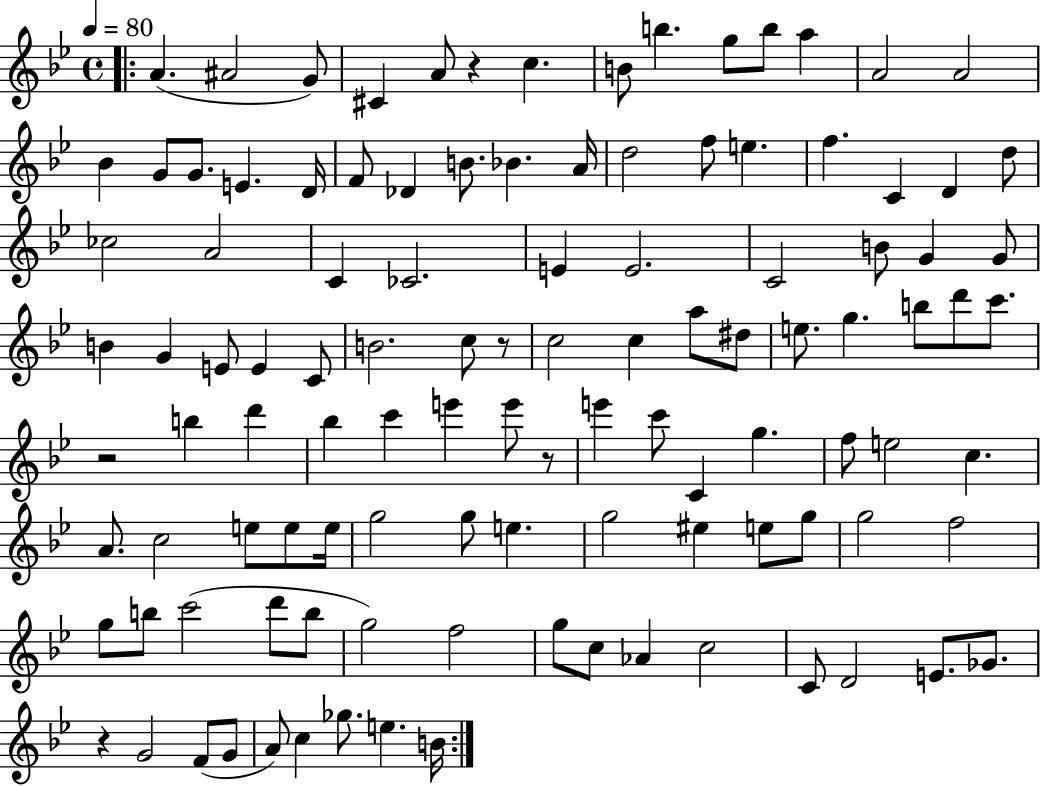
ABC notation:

X:1
T:
M:C
L:1/8
Q:1/4=80
K:Bb
|: (A3 ^A4 G) | ^C2 A z2 =c3 | =B =b3 g =b a2 | A4 A4 |
B2 G G3/2 =E3 D/2 | F _D2 =B3/2 _B3 A/2 | d4 f =e3 | f3 C2 D2 d |
_c4 A4 | C2 _C6 | =E2 =E6 | C4 =B G2 G |
=B2 G2 =E =E2 C | =B6 c z | c4 c2 a ^d | =e3/2 g3 =b d' c'3/2 |
z4 =b2 d'2 | b2 c'2 =e'2 =e' z | =e'2 c' C2 g3 | f =e4 c3 |
A3/2 c4 =e =e =e/2 | g4 g =e3 | g4 ^e2 =e g | g4 f4 |
g =b (c'4 d' =b | g4) f4 | g c _A2 c4 | C D4 =E3/2 _G3/2 |
z2 G4 (F G | A) c2 _g3/2 =e3 =B/2 :|